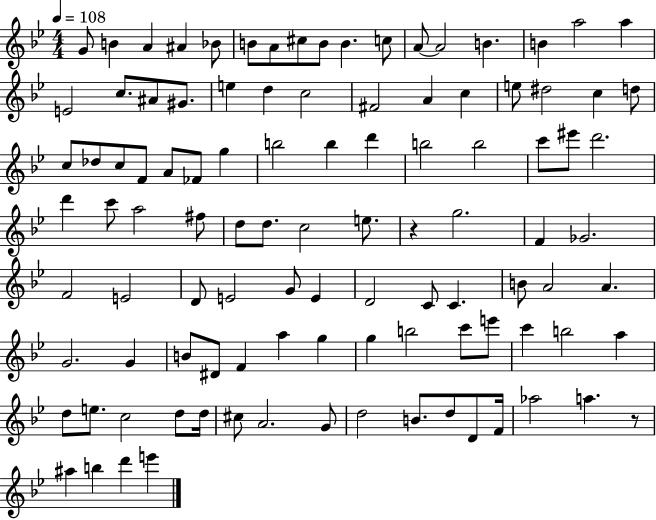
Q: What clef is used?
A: treble